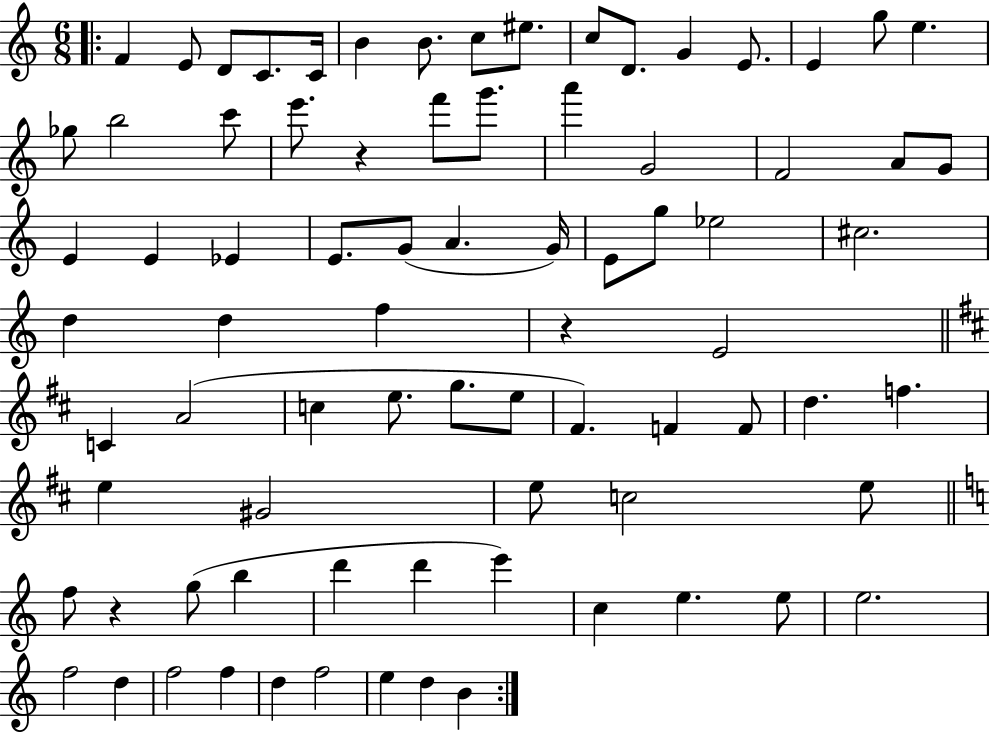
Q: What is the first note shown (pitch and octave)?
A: F4